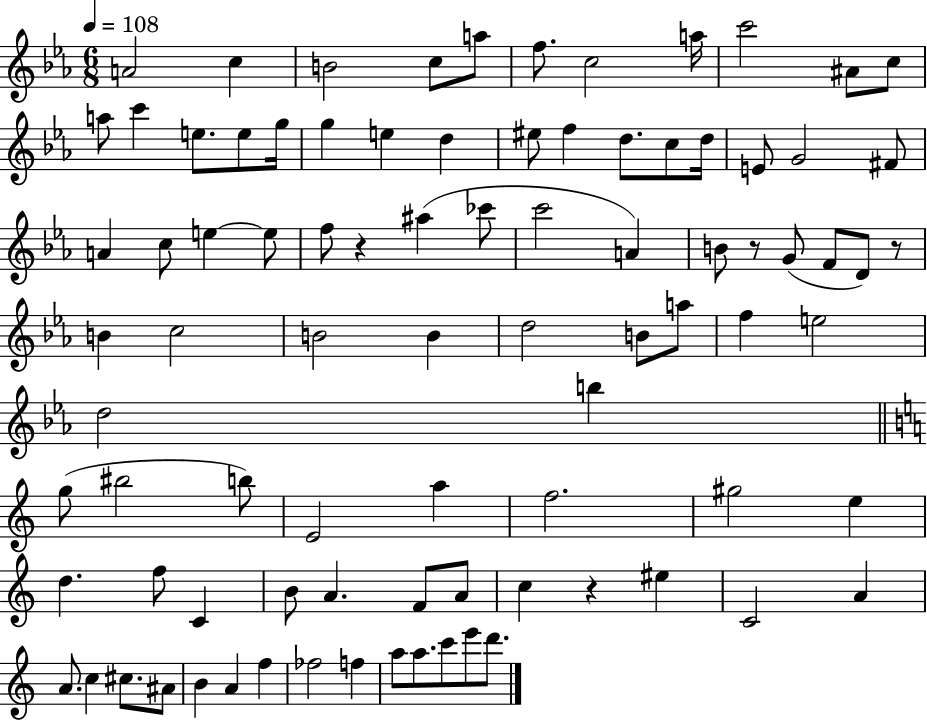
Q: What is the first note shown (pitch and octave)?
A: A4